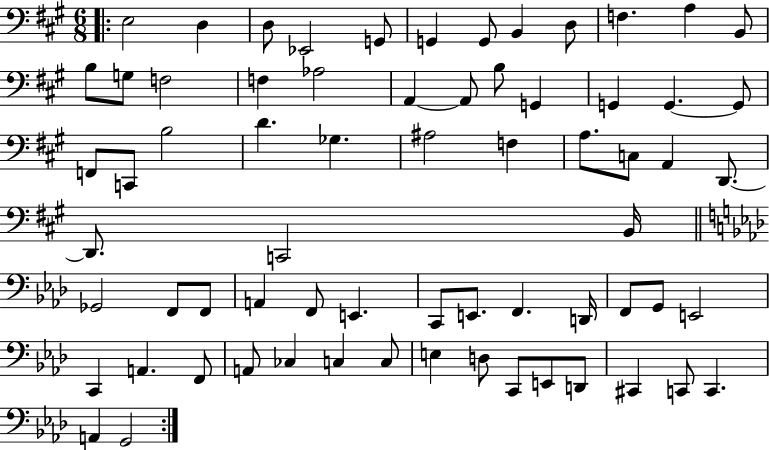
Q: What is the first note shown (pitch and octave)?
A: E3